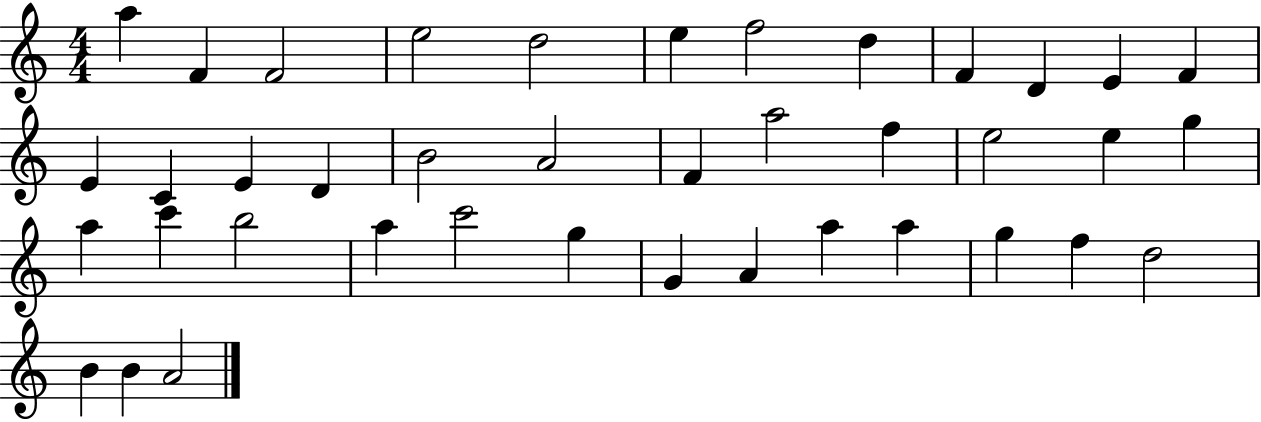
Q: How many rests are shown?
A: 0